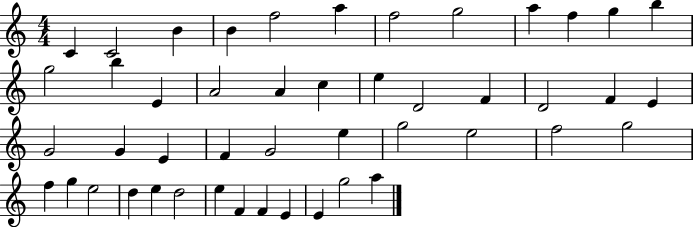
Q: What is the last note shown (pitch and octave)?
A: A5